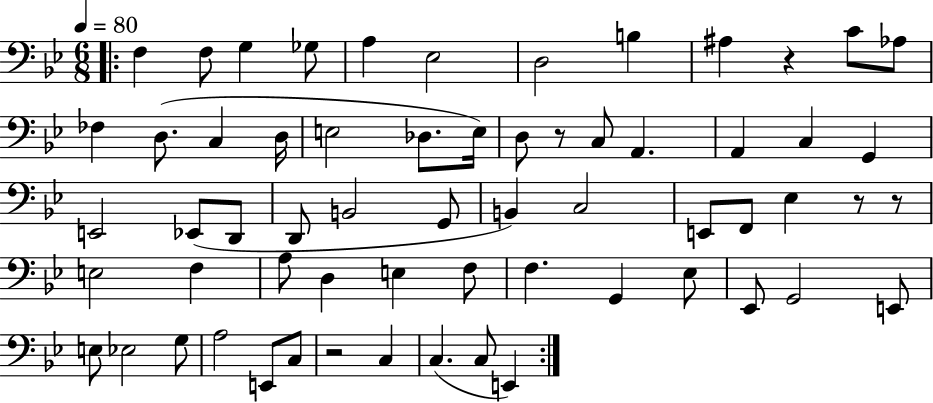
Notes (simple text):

F3/q F3/e G3/q Gb3/e A3/q Eb3/h D3/h B3/q A#3/q R/q C4/e Ab3/e Fb3/q D3/e. C3/q D3/s E3/h Db3/e. E3/s D3/e R/e C3/e A2/q. A2/q C3/q G2/q E2/h Eb2/e D2/e D2/e B2/h G2/e B2/q C3/h E2/e F2/e Eb3/q R/e R/e E3/h F3/q A3/e D3/q E3/q F3/e F3/q. G2/q Eb3/e Eb2/e G2/h E2/e E3/e Eb3/h G3/e A3/h E2/e C3/e R/h C3/q C3/q. C3/e E2/q